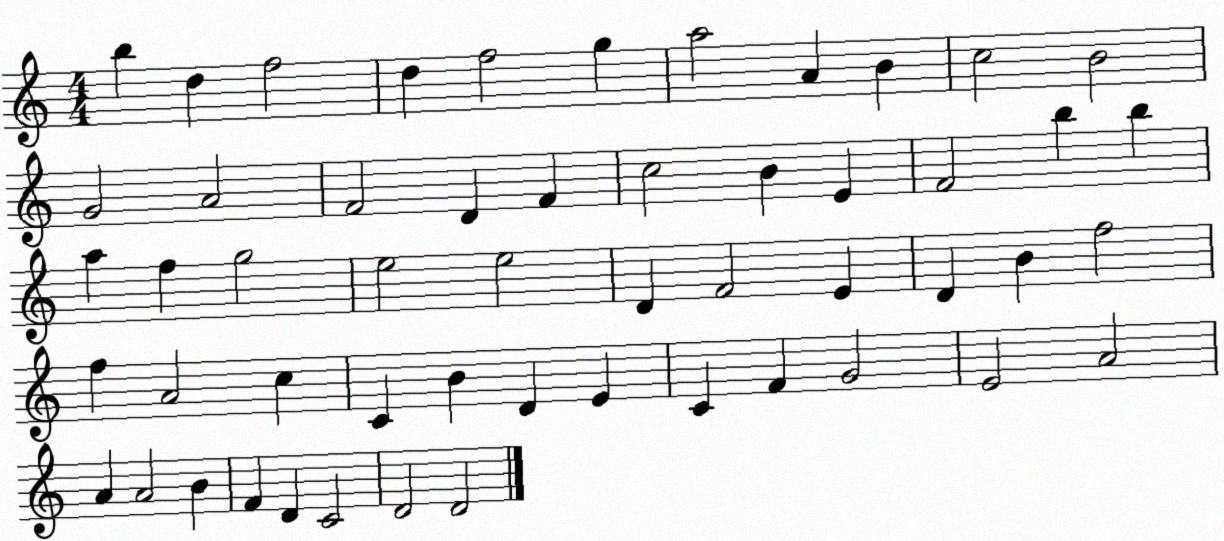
X:1
T:
M:4/4
L:1/8
K:C
b2 d2 f4 | d2 f4 g2 | a4 A2 B2 | c4 B4 |
G4 A4 | F4 D2 F2 | c4 B2 E2 | F4 b2 b2 |
a2 f2 g4 | e4 e4 | D2 F4 E2 | D2 B2 f4 |
f2 A4 c2 | C2 B2 D2 E2 | C2 F2 G4 | E4 A4 |
A2 A4 B2 | F2 D2 C4 | D4 D4 |]